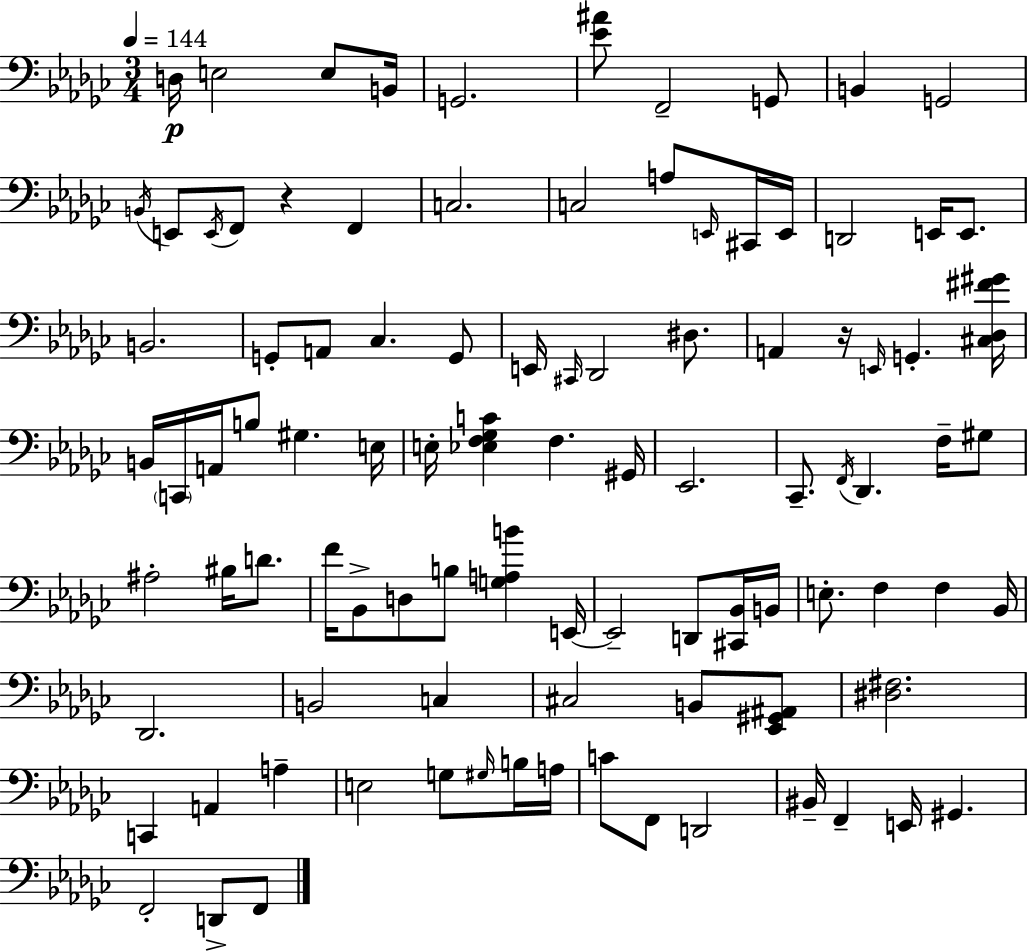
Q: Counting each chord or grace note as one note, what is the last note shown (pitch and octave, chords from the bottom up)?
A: F2